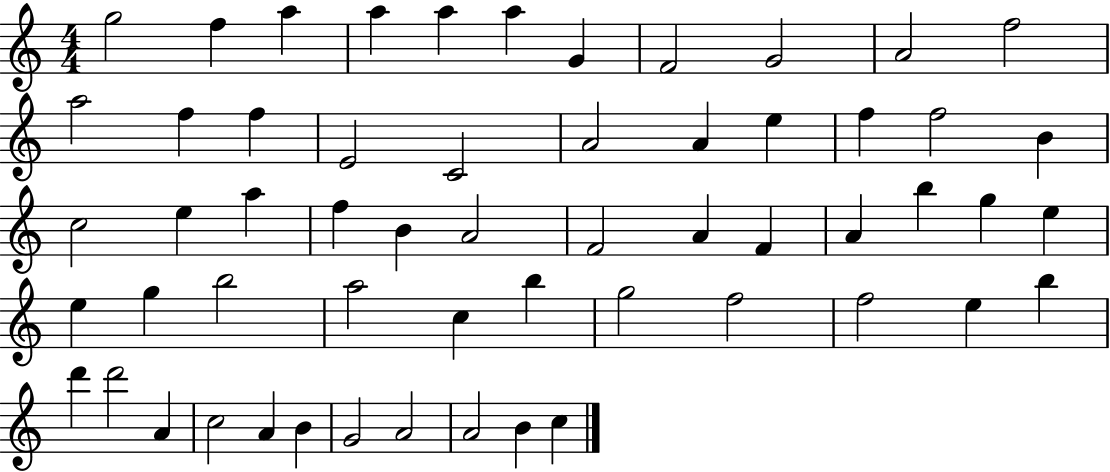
G5/h F5/q A5/q A5/q A5/q A5/q G4/q F4/h G4/h A4/h F5/h A5/h F5/q F5/q E4/h C4/h A4/h A4/q E5/q F5/q F5/h B4/q C5/h E5/q A5/q F5/q B4/q A4/h F4/h A4/q F4/q A4/q B5/q G5/q E5/q E5/q G5/q B5/h A5/h C5/q B5/q G5/h F5/h F5/h E5/q B5/q D6/q D6/h A4/q C5/h A4/q B4/q G4/h A4/h A4/h B4/q C5/q